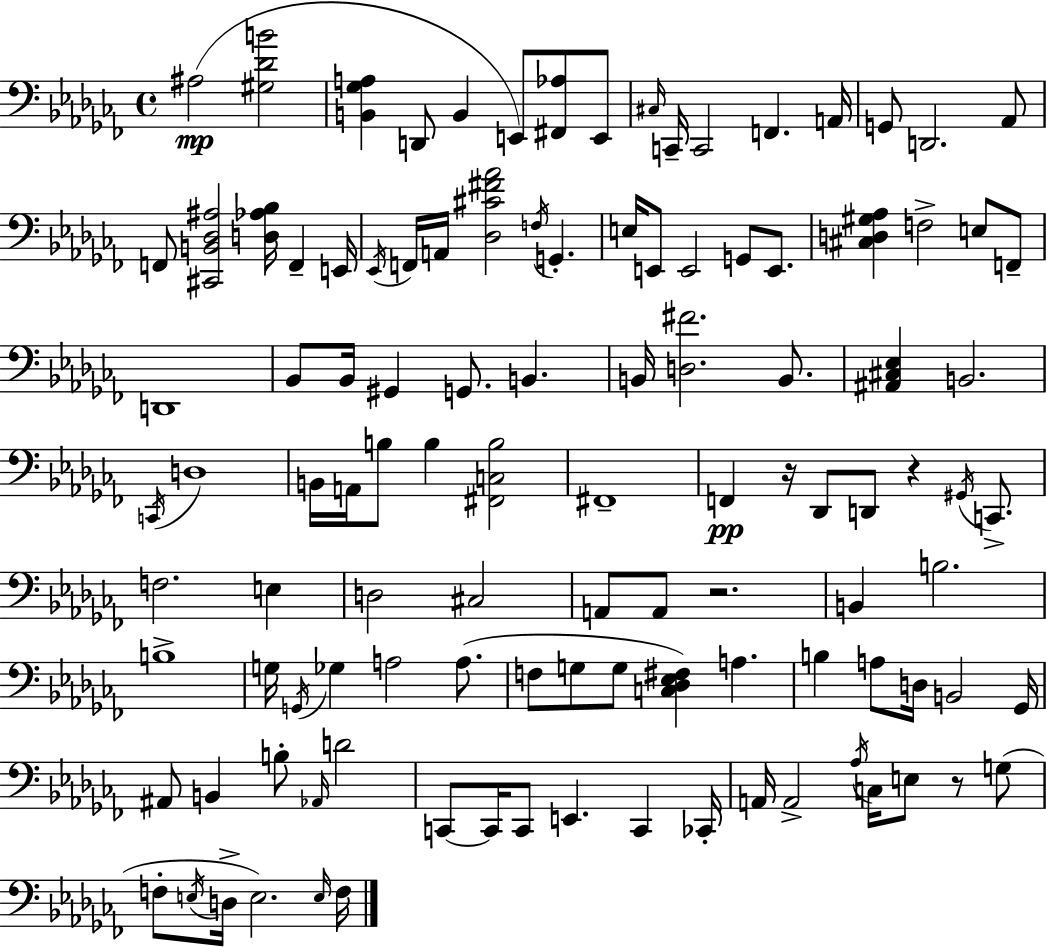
X:1
T:
M:C
L:1/8
K:Abm clef=bass
(!mp!^A,4 [^G,D=B]4 | [=B,,G,=A,]2 =D,, =B,,2 =E,,) [^F,,_A,] =E,, | {^C,/2} !tenuto!=C,,/2 =C,,4 =F,,3 =A,,/2 | =G,, =D,,6 A,, |
=F,, [^C,,=B,,D,^A,]4 [=D,_A,_B,]/2 !tenuto!=F,,2 =E,,/2 | {/E,,/2} =F,,/2 =A,,/2 [D,^C^F_A]4 {/=F,/2} .=G,,3 | =E,/2 =E,, =E,,4 =G,, =E,,3/2 | [^C,=D,^G,A,]2 !accent!=F,4 =E, !tenuto!=F,, |
=D,,8 | B,, B,,/2 ^G,,2 =G,,3/2 =B,,3 | =B,,/2 [=D,^F]6 =B,,3/2 | [^A,,^C,E,]2 =B,,6 |
{/=C,,/2} =D,8 | =B,,/2 =A,,/2 =B, =B,2 [^F,,=C,=B,]4 | !tenuto!^F,,8 | !pp!=F,,2 z/2 D,, =D,, z2 {/^G,,/2} !accent!=C,,3/2 |
=F,6 =E,2 | =D,4 ^C,4 | =A,, =A,, z6 | =B,,2 =B,6 |
!accent!=B,8 | =G,/2 {/=G,,/2} _G,2 =A,4 (=A,3/2 | =F, =G, =G, [=C,D,E,^F,]2) =A,3 | =B,2 =A, =D,/2 =B,,4 G,,/2 |
^A,, =B,,2 .=B, {_A,,/2} =D4 | =C,,- =C,,/2 =C,, =E,,3 =C,,2 ._C,,/2 | =A,,/2 !accent!=A,,4 {/_A,/2} =C,/2 =E, z (=G, | .=F, {/=E,/2} !accent!=D,/2 =E,6) {=E,/2} =F,/2 |]